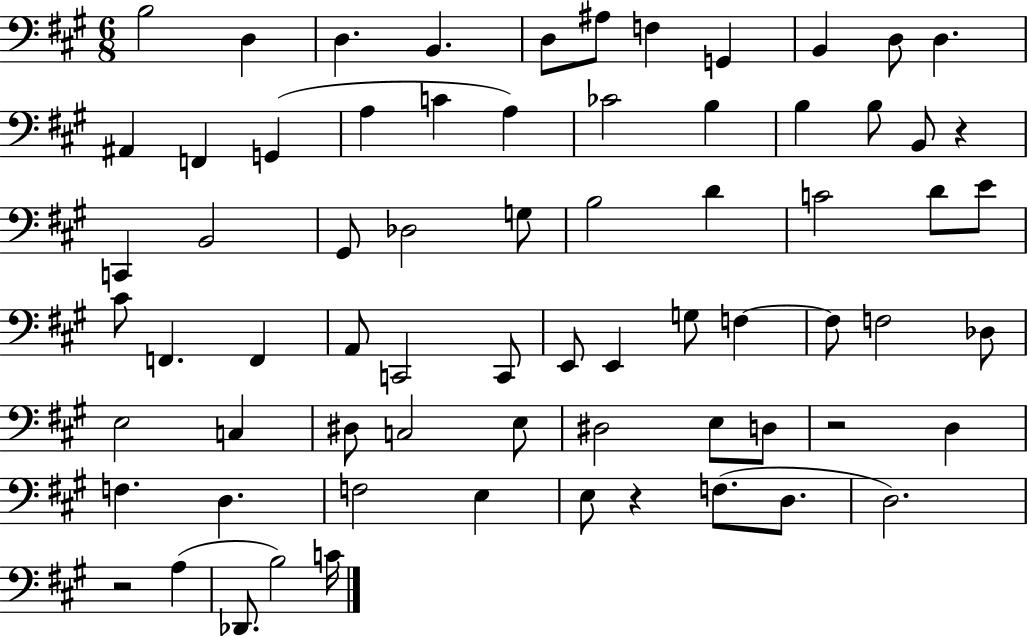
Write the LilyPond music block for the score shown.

{
  \clef bass
  \numericTimeSignature
  \time 6/8
  \key a \major
  b2 d4 | d4. b,4. | d8 ais8 f4 g,4 | b,4 d8 d4. | \break ais,4 f,4 g,4( | a4 c'4 a4) | ces'2 b4 | b4 b8 b,8 r4 | \break c,4 b,2 | gis,8 des2 g8 | b2 d'4 | c'2 d'8 e'8 | \break cis'8 f,4. f,4 | a,8 c,2 c,8 | e,8 e,4 g8 f4~ | f8 f2 des8 | \break e2 c4 | dis8 c2 e8 | dis2 e8 d8 | r2 d4 | \break f4. d4. | f2 e4 | e8 r4 f8.( d8. | d2.) | \break r2 a4( | des,8. b2) c'16 | \bar "|."
}